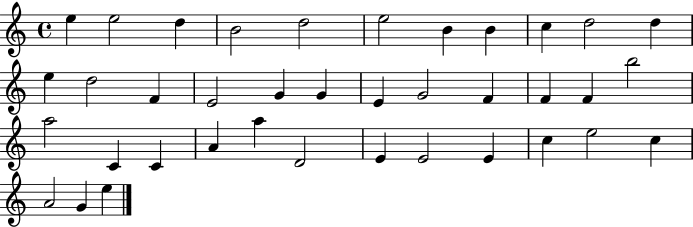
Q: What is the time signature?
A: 4/4